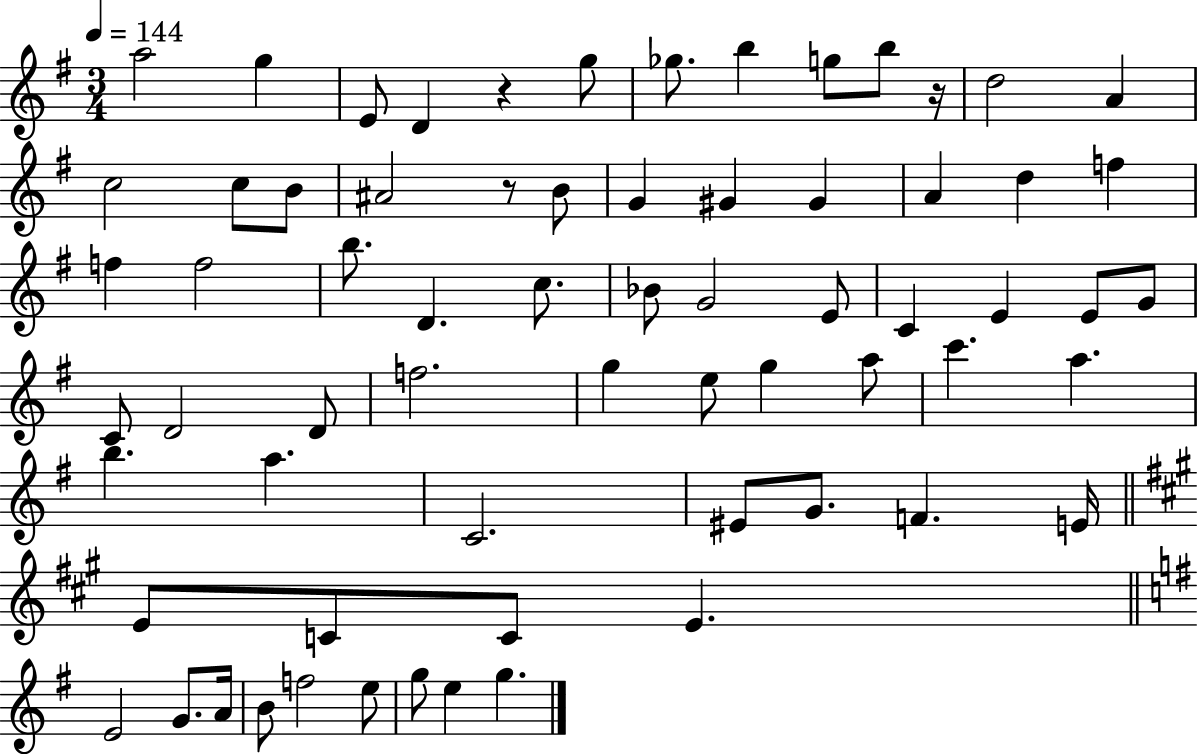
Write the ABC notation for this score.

X:1
T:
M:3/4
L:1/8
Q:1/4=144
K:G
a4 g2 | E D2 z2 g | _g3/2 b2 =g b z/2 | d4 A2 |
c4 c B | ^A4 z B | G2 ^G2 ^G2 | A2 d2 =f2 |
=f2 =f4 | b3/2 D3 c3/2 | _B G4 E | C2 E2 E G |
C D4 D | =f6 | g2 e g2 a | c'3 a3 |
b3 a3 | C6 | ^E G3/2 =F3 =E/2 ||
K:A
E =C =C E3 ||
K:G
E4 G3/2 A/2 | B =f4 e | g e2 g3 |]